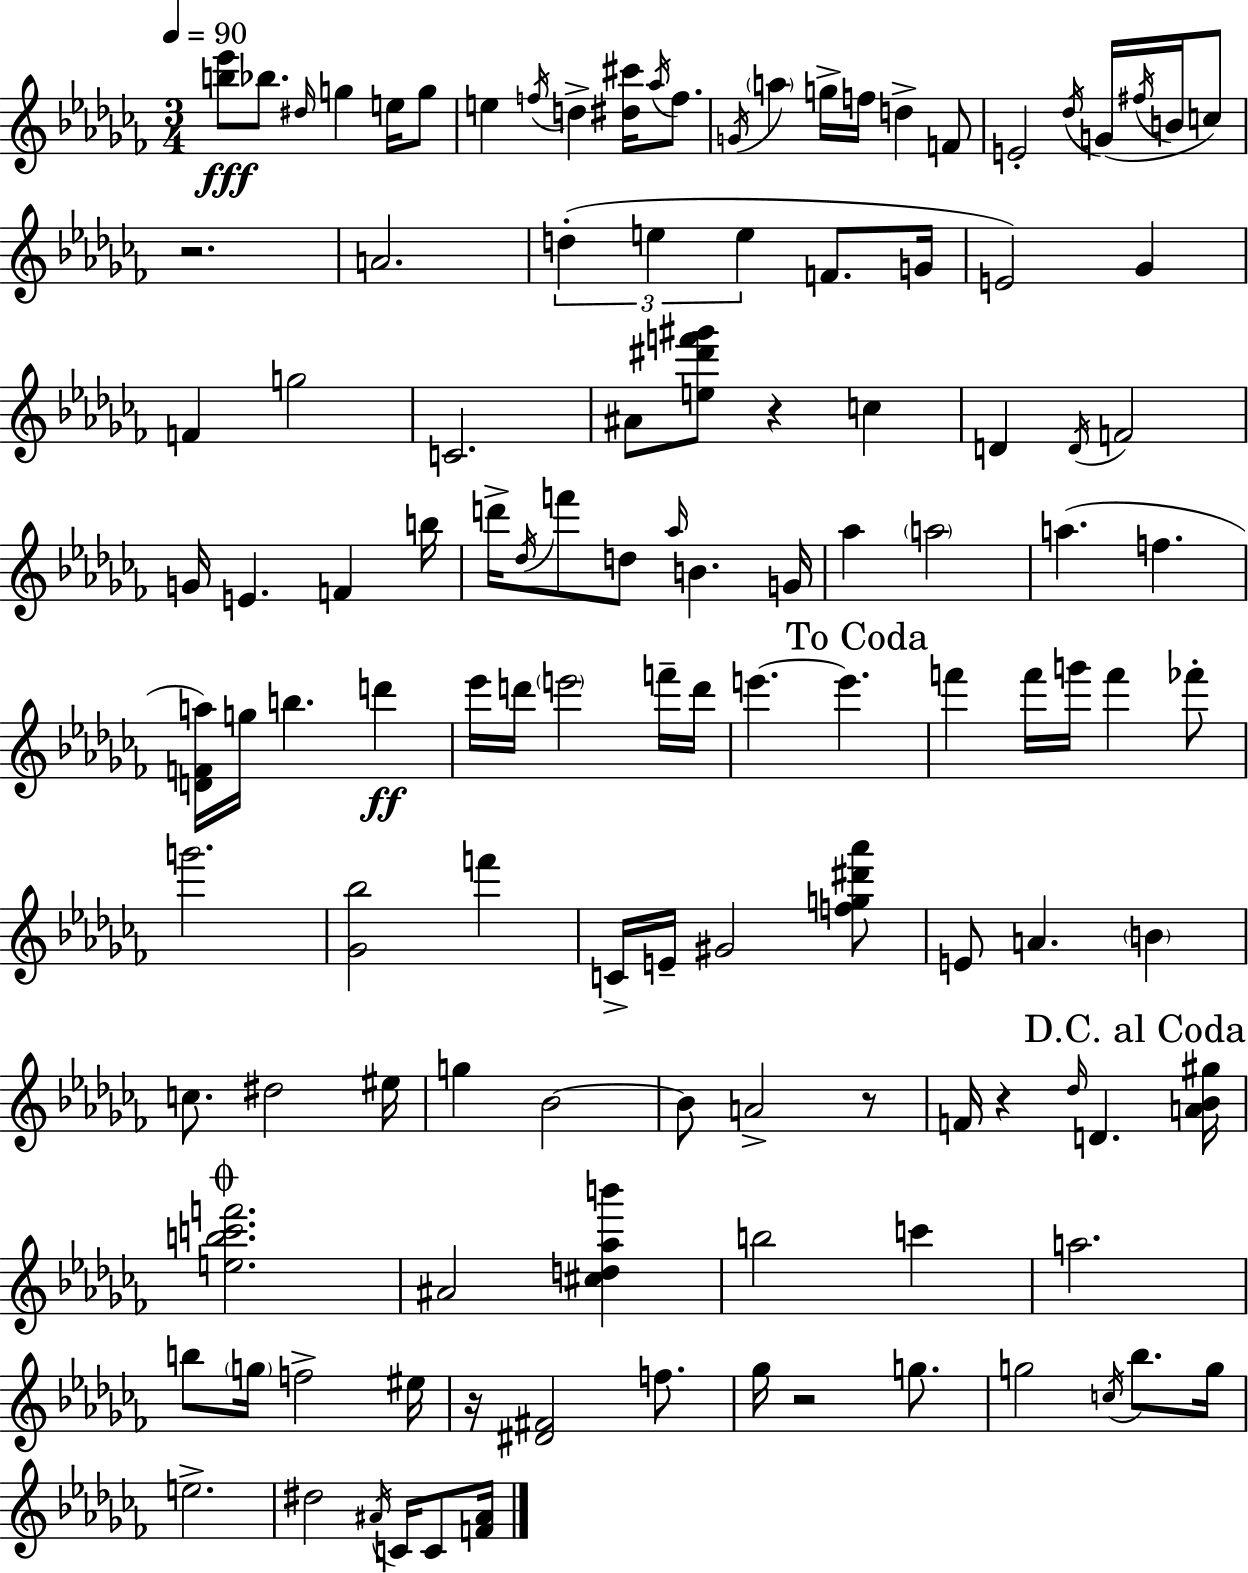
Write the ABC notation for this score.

X:1
T:
M:3/4
L:1/8
Q:1/4=90
K:Abm
!fff![=be'] _b3/2 {^d/2} =g2 =e/2 =g | =e2 {/=f/2} !accent!=d2 [^d^c']/2 {/a/2} =f3/2 | {/=G/2} =a2 !accent!=g/2 =f/2 !accent!=d2 =F | .=E4 {/d/2} (=G/2 {/^f/2} =B/2 =c) |
z6 | =A6 | (3(.=d2 =e2 =e2 =F3/2 =G/2 | =E4) G2 |
=F2 =g4 | =C6 | ^A [=e^d'=f'^g'] z2 =c2 | =D2 {/=D/2} =F4 |
=G/2 =E3 =F2 =b/2 | !accent!=d'/2 {/_d/2} =f' =d {a/2} =B3 =G/2 | a2 =a4 | (=a3 =f3 |
[=D=F=a]/2) =g/2 =b3 !ff!=d'2 | e'/2 =d'/2 =e'4 !tenuto!=f'/2 =d'/2 | =e'3- =e'3 "^To Coda"| =f'2 =f'/2 =g'/2 =f'2 ._f' |
=g'6 | [Gb]4 =f'2 | !accent!=C/2 !tenuto!=E/2 ^G4 [=f=g^d'a'] | =E =A3 =B2 |
=c3/2 ^d4 ^e/2 | =g2 B4- | B !accent!=A4 z | =F/2 z2 {d/2} =D3 [=AB^g]/2 "^D.C. al Coda"|
!coda![=e=b=c'=f']6 | ^A4 [^c=d_a=b']2 | =b4 =c'2 | =a6 |
=b =g/2 !accent!=f4 ^e/2 | z/2 [^D^F]4 =f3/2 | g/2 z4 =g3/2 | =g4 {/=c/2} b3/2 =g/2 |
!accent!=e6 | ^d4 {/^A/2} =C/2 =C [=F^A]/2 |]